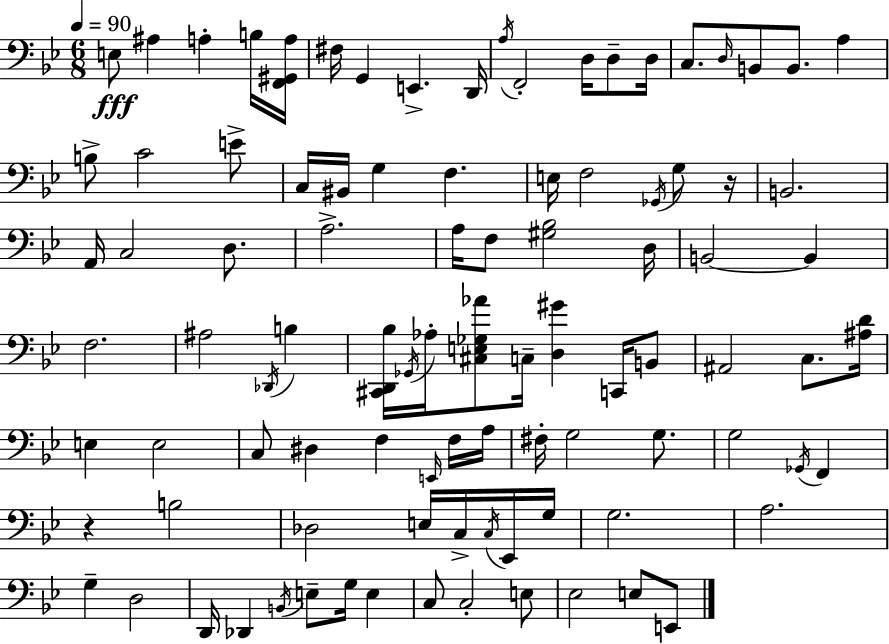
X:1
T:
M:6/8
L:1/8
Q:1/4=90
K:Bb clef=bass
!fff!=E, ^A,2 .=A,2 =B,/2 [F,,^G,,=A,]/2 | ^F,/2 G,,2 !accent!=E,,3 D,,/2 | {/A,/2} .F,,4 D,/2 !tenuto!D, D,/2 | C,3/2 {D,/2} =B,, =B,,3/2 A,2 |
!accent!=B, C4 !accent!=E | C,/2 ^B,,/2 G,2 F,3 | =E,/2 F,4 {/_G,,/2} =G, z/2 | =B,,6 |
A,,/2 C,4 D,3/2 | !accent!A,6 | A,/2 F, [^G,B,]4 D,/2 | =B,,4- =B,,2 |
F,6 | ^A,4 {/_D,,/2} =B,2 | [^C,,D,,B,]/2 {/_G,,/2} ._A,/2 [^C,=E,_G,_A] !tenuto!=C,/2 [D,^G]2 =C,,/2 =B,, | ^A,,4 C,3/2 [^A,D]/2 |
=E,2 =E,4 | C, ^D,2 F,2 {=E,,/2} F,/2 A,/2 | .^F,/2 G,4 G,3/2 | G,4 {/_G,,/2} F,,2 |
z2 =B,4 | _D,4 =E,/2 !accent!C,/2 {/C,/2} _E,,/2 G,/2 | G,6 | A,6 |
!tenuto!G,2 D,4 | D,,/2 _D,,2 {/=B,,/2} !tenuto!=E, G,/2 =E,2 | C, .C,4 =E, | E,4 =E, =E,, |]